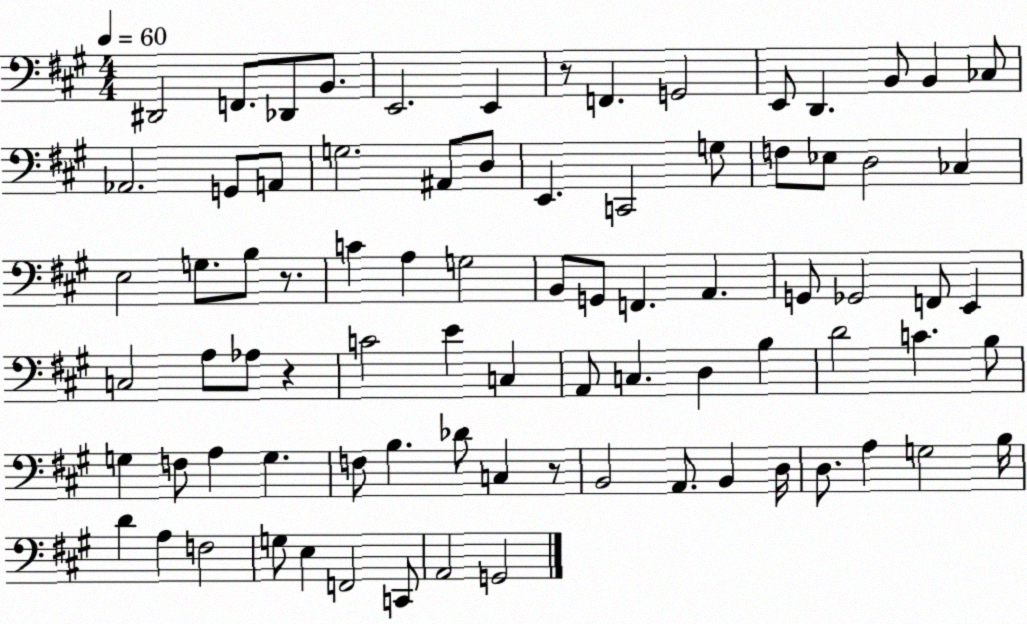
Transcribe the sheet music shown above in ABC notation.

X:1
T:
M:4/4
L:1/8
Q:1/4=60
K:A clef=bass
^D,,4 =F,,3/2 _D,, B,,3/2 | E,,6 E,,2 | z =F,,3 =G,,4 | E,, D,,3 B,, B,,2 _C, |
_A,,6 =G,, =A,, | =G,6 ^A,, D, | E,,3 =C,,4 =G, | =F, _E, D,4 _C,2 |
E,4 =G,3/2 B, z3/2 | =C2 A,2 =G,4 | B,, =G,, =F,,3 A,,3 | =G,, _G,,4 =F,, E,,2 |
=C,4 A, _A, z2 | =C4 E2 =C,2 | A,, =C,3 D,2 B,2 | D4 =C3 B, |
=G,2 =F, A,2 =G,3 | =F, B,3 _D =C,2 z | B,,4 A,,3/2 B,,2 D,/2 | D,3/2 A,2 =G,4 B,/2 |
D2 A,2 =F,4 | =G, E,2 =F,,4 =C,, | A,,4 =G,,4 |]